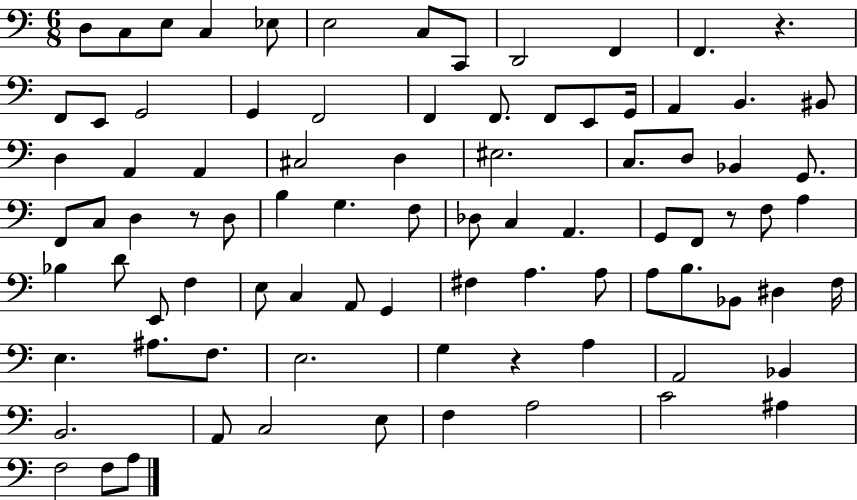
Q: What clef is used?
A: bass